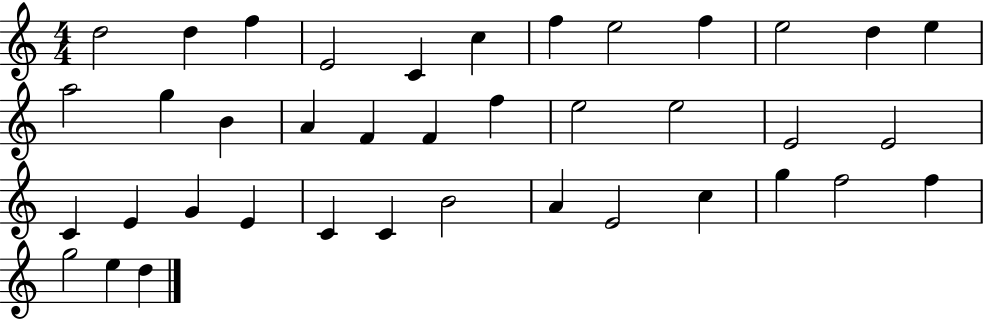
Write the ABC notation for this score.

X:1
T:
M:4/4
L:1/8
K:C
d4 d2 f2 | E4 C2 c2 | f2 e4 f2 | e4 d2 e2 |
a4 g2 B2 | A2 F2 F2 f2 | e4 e4 | E4 E4 |
C2 E2 G2 E2 | C2 C2 B4 | A2 E4 c2 | g2 f4 f2 |
g4 e2 d2 |]